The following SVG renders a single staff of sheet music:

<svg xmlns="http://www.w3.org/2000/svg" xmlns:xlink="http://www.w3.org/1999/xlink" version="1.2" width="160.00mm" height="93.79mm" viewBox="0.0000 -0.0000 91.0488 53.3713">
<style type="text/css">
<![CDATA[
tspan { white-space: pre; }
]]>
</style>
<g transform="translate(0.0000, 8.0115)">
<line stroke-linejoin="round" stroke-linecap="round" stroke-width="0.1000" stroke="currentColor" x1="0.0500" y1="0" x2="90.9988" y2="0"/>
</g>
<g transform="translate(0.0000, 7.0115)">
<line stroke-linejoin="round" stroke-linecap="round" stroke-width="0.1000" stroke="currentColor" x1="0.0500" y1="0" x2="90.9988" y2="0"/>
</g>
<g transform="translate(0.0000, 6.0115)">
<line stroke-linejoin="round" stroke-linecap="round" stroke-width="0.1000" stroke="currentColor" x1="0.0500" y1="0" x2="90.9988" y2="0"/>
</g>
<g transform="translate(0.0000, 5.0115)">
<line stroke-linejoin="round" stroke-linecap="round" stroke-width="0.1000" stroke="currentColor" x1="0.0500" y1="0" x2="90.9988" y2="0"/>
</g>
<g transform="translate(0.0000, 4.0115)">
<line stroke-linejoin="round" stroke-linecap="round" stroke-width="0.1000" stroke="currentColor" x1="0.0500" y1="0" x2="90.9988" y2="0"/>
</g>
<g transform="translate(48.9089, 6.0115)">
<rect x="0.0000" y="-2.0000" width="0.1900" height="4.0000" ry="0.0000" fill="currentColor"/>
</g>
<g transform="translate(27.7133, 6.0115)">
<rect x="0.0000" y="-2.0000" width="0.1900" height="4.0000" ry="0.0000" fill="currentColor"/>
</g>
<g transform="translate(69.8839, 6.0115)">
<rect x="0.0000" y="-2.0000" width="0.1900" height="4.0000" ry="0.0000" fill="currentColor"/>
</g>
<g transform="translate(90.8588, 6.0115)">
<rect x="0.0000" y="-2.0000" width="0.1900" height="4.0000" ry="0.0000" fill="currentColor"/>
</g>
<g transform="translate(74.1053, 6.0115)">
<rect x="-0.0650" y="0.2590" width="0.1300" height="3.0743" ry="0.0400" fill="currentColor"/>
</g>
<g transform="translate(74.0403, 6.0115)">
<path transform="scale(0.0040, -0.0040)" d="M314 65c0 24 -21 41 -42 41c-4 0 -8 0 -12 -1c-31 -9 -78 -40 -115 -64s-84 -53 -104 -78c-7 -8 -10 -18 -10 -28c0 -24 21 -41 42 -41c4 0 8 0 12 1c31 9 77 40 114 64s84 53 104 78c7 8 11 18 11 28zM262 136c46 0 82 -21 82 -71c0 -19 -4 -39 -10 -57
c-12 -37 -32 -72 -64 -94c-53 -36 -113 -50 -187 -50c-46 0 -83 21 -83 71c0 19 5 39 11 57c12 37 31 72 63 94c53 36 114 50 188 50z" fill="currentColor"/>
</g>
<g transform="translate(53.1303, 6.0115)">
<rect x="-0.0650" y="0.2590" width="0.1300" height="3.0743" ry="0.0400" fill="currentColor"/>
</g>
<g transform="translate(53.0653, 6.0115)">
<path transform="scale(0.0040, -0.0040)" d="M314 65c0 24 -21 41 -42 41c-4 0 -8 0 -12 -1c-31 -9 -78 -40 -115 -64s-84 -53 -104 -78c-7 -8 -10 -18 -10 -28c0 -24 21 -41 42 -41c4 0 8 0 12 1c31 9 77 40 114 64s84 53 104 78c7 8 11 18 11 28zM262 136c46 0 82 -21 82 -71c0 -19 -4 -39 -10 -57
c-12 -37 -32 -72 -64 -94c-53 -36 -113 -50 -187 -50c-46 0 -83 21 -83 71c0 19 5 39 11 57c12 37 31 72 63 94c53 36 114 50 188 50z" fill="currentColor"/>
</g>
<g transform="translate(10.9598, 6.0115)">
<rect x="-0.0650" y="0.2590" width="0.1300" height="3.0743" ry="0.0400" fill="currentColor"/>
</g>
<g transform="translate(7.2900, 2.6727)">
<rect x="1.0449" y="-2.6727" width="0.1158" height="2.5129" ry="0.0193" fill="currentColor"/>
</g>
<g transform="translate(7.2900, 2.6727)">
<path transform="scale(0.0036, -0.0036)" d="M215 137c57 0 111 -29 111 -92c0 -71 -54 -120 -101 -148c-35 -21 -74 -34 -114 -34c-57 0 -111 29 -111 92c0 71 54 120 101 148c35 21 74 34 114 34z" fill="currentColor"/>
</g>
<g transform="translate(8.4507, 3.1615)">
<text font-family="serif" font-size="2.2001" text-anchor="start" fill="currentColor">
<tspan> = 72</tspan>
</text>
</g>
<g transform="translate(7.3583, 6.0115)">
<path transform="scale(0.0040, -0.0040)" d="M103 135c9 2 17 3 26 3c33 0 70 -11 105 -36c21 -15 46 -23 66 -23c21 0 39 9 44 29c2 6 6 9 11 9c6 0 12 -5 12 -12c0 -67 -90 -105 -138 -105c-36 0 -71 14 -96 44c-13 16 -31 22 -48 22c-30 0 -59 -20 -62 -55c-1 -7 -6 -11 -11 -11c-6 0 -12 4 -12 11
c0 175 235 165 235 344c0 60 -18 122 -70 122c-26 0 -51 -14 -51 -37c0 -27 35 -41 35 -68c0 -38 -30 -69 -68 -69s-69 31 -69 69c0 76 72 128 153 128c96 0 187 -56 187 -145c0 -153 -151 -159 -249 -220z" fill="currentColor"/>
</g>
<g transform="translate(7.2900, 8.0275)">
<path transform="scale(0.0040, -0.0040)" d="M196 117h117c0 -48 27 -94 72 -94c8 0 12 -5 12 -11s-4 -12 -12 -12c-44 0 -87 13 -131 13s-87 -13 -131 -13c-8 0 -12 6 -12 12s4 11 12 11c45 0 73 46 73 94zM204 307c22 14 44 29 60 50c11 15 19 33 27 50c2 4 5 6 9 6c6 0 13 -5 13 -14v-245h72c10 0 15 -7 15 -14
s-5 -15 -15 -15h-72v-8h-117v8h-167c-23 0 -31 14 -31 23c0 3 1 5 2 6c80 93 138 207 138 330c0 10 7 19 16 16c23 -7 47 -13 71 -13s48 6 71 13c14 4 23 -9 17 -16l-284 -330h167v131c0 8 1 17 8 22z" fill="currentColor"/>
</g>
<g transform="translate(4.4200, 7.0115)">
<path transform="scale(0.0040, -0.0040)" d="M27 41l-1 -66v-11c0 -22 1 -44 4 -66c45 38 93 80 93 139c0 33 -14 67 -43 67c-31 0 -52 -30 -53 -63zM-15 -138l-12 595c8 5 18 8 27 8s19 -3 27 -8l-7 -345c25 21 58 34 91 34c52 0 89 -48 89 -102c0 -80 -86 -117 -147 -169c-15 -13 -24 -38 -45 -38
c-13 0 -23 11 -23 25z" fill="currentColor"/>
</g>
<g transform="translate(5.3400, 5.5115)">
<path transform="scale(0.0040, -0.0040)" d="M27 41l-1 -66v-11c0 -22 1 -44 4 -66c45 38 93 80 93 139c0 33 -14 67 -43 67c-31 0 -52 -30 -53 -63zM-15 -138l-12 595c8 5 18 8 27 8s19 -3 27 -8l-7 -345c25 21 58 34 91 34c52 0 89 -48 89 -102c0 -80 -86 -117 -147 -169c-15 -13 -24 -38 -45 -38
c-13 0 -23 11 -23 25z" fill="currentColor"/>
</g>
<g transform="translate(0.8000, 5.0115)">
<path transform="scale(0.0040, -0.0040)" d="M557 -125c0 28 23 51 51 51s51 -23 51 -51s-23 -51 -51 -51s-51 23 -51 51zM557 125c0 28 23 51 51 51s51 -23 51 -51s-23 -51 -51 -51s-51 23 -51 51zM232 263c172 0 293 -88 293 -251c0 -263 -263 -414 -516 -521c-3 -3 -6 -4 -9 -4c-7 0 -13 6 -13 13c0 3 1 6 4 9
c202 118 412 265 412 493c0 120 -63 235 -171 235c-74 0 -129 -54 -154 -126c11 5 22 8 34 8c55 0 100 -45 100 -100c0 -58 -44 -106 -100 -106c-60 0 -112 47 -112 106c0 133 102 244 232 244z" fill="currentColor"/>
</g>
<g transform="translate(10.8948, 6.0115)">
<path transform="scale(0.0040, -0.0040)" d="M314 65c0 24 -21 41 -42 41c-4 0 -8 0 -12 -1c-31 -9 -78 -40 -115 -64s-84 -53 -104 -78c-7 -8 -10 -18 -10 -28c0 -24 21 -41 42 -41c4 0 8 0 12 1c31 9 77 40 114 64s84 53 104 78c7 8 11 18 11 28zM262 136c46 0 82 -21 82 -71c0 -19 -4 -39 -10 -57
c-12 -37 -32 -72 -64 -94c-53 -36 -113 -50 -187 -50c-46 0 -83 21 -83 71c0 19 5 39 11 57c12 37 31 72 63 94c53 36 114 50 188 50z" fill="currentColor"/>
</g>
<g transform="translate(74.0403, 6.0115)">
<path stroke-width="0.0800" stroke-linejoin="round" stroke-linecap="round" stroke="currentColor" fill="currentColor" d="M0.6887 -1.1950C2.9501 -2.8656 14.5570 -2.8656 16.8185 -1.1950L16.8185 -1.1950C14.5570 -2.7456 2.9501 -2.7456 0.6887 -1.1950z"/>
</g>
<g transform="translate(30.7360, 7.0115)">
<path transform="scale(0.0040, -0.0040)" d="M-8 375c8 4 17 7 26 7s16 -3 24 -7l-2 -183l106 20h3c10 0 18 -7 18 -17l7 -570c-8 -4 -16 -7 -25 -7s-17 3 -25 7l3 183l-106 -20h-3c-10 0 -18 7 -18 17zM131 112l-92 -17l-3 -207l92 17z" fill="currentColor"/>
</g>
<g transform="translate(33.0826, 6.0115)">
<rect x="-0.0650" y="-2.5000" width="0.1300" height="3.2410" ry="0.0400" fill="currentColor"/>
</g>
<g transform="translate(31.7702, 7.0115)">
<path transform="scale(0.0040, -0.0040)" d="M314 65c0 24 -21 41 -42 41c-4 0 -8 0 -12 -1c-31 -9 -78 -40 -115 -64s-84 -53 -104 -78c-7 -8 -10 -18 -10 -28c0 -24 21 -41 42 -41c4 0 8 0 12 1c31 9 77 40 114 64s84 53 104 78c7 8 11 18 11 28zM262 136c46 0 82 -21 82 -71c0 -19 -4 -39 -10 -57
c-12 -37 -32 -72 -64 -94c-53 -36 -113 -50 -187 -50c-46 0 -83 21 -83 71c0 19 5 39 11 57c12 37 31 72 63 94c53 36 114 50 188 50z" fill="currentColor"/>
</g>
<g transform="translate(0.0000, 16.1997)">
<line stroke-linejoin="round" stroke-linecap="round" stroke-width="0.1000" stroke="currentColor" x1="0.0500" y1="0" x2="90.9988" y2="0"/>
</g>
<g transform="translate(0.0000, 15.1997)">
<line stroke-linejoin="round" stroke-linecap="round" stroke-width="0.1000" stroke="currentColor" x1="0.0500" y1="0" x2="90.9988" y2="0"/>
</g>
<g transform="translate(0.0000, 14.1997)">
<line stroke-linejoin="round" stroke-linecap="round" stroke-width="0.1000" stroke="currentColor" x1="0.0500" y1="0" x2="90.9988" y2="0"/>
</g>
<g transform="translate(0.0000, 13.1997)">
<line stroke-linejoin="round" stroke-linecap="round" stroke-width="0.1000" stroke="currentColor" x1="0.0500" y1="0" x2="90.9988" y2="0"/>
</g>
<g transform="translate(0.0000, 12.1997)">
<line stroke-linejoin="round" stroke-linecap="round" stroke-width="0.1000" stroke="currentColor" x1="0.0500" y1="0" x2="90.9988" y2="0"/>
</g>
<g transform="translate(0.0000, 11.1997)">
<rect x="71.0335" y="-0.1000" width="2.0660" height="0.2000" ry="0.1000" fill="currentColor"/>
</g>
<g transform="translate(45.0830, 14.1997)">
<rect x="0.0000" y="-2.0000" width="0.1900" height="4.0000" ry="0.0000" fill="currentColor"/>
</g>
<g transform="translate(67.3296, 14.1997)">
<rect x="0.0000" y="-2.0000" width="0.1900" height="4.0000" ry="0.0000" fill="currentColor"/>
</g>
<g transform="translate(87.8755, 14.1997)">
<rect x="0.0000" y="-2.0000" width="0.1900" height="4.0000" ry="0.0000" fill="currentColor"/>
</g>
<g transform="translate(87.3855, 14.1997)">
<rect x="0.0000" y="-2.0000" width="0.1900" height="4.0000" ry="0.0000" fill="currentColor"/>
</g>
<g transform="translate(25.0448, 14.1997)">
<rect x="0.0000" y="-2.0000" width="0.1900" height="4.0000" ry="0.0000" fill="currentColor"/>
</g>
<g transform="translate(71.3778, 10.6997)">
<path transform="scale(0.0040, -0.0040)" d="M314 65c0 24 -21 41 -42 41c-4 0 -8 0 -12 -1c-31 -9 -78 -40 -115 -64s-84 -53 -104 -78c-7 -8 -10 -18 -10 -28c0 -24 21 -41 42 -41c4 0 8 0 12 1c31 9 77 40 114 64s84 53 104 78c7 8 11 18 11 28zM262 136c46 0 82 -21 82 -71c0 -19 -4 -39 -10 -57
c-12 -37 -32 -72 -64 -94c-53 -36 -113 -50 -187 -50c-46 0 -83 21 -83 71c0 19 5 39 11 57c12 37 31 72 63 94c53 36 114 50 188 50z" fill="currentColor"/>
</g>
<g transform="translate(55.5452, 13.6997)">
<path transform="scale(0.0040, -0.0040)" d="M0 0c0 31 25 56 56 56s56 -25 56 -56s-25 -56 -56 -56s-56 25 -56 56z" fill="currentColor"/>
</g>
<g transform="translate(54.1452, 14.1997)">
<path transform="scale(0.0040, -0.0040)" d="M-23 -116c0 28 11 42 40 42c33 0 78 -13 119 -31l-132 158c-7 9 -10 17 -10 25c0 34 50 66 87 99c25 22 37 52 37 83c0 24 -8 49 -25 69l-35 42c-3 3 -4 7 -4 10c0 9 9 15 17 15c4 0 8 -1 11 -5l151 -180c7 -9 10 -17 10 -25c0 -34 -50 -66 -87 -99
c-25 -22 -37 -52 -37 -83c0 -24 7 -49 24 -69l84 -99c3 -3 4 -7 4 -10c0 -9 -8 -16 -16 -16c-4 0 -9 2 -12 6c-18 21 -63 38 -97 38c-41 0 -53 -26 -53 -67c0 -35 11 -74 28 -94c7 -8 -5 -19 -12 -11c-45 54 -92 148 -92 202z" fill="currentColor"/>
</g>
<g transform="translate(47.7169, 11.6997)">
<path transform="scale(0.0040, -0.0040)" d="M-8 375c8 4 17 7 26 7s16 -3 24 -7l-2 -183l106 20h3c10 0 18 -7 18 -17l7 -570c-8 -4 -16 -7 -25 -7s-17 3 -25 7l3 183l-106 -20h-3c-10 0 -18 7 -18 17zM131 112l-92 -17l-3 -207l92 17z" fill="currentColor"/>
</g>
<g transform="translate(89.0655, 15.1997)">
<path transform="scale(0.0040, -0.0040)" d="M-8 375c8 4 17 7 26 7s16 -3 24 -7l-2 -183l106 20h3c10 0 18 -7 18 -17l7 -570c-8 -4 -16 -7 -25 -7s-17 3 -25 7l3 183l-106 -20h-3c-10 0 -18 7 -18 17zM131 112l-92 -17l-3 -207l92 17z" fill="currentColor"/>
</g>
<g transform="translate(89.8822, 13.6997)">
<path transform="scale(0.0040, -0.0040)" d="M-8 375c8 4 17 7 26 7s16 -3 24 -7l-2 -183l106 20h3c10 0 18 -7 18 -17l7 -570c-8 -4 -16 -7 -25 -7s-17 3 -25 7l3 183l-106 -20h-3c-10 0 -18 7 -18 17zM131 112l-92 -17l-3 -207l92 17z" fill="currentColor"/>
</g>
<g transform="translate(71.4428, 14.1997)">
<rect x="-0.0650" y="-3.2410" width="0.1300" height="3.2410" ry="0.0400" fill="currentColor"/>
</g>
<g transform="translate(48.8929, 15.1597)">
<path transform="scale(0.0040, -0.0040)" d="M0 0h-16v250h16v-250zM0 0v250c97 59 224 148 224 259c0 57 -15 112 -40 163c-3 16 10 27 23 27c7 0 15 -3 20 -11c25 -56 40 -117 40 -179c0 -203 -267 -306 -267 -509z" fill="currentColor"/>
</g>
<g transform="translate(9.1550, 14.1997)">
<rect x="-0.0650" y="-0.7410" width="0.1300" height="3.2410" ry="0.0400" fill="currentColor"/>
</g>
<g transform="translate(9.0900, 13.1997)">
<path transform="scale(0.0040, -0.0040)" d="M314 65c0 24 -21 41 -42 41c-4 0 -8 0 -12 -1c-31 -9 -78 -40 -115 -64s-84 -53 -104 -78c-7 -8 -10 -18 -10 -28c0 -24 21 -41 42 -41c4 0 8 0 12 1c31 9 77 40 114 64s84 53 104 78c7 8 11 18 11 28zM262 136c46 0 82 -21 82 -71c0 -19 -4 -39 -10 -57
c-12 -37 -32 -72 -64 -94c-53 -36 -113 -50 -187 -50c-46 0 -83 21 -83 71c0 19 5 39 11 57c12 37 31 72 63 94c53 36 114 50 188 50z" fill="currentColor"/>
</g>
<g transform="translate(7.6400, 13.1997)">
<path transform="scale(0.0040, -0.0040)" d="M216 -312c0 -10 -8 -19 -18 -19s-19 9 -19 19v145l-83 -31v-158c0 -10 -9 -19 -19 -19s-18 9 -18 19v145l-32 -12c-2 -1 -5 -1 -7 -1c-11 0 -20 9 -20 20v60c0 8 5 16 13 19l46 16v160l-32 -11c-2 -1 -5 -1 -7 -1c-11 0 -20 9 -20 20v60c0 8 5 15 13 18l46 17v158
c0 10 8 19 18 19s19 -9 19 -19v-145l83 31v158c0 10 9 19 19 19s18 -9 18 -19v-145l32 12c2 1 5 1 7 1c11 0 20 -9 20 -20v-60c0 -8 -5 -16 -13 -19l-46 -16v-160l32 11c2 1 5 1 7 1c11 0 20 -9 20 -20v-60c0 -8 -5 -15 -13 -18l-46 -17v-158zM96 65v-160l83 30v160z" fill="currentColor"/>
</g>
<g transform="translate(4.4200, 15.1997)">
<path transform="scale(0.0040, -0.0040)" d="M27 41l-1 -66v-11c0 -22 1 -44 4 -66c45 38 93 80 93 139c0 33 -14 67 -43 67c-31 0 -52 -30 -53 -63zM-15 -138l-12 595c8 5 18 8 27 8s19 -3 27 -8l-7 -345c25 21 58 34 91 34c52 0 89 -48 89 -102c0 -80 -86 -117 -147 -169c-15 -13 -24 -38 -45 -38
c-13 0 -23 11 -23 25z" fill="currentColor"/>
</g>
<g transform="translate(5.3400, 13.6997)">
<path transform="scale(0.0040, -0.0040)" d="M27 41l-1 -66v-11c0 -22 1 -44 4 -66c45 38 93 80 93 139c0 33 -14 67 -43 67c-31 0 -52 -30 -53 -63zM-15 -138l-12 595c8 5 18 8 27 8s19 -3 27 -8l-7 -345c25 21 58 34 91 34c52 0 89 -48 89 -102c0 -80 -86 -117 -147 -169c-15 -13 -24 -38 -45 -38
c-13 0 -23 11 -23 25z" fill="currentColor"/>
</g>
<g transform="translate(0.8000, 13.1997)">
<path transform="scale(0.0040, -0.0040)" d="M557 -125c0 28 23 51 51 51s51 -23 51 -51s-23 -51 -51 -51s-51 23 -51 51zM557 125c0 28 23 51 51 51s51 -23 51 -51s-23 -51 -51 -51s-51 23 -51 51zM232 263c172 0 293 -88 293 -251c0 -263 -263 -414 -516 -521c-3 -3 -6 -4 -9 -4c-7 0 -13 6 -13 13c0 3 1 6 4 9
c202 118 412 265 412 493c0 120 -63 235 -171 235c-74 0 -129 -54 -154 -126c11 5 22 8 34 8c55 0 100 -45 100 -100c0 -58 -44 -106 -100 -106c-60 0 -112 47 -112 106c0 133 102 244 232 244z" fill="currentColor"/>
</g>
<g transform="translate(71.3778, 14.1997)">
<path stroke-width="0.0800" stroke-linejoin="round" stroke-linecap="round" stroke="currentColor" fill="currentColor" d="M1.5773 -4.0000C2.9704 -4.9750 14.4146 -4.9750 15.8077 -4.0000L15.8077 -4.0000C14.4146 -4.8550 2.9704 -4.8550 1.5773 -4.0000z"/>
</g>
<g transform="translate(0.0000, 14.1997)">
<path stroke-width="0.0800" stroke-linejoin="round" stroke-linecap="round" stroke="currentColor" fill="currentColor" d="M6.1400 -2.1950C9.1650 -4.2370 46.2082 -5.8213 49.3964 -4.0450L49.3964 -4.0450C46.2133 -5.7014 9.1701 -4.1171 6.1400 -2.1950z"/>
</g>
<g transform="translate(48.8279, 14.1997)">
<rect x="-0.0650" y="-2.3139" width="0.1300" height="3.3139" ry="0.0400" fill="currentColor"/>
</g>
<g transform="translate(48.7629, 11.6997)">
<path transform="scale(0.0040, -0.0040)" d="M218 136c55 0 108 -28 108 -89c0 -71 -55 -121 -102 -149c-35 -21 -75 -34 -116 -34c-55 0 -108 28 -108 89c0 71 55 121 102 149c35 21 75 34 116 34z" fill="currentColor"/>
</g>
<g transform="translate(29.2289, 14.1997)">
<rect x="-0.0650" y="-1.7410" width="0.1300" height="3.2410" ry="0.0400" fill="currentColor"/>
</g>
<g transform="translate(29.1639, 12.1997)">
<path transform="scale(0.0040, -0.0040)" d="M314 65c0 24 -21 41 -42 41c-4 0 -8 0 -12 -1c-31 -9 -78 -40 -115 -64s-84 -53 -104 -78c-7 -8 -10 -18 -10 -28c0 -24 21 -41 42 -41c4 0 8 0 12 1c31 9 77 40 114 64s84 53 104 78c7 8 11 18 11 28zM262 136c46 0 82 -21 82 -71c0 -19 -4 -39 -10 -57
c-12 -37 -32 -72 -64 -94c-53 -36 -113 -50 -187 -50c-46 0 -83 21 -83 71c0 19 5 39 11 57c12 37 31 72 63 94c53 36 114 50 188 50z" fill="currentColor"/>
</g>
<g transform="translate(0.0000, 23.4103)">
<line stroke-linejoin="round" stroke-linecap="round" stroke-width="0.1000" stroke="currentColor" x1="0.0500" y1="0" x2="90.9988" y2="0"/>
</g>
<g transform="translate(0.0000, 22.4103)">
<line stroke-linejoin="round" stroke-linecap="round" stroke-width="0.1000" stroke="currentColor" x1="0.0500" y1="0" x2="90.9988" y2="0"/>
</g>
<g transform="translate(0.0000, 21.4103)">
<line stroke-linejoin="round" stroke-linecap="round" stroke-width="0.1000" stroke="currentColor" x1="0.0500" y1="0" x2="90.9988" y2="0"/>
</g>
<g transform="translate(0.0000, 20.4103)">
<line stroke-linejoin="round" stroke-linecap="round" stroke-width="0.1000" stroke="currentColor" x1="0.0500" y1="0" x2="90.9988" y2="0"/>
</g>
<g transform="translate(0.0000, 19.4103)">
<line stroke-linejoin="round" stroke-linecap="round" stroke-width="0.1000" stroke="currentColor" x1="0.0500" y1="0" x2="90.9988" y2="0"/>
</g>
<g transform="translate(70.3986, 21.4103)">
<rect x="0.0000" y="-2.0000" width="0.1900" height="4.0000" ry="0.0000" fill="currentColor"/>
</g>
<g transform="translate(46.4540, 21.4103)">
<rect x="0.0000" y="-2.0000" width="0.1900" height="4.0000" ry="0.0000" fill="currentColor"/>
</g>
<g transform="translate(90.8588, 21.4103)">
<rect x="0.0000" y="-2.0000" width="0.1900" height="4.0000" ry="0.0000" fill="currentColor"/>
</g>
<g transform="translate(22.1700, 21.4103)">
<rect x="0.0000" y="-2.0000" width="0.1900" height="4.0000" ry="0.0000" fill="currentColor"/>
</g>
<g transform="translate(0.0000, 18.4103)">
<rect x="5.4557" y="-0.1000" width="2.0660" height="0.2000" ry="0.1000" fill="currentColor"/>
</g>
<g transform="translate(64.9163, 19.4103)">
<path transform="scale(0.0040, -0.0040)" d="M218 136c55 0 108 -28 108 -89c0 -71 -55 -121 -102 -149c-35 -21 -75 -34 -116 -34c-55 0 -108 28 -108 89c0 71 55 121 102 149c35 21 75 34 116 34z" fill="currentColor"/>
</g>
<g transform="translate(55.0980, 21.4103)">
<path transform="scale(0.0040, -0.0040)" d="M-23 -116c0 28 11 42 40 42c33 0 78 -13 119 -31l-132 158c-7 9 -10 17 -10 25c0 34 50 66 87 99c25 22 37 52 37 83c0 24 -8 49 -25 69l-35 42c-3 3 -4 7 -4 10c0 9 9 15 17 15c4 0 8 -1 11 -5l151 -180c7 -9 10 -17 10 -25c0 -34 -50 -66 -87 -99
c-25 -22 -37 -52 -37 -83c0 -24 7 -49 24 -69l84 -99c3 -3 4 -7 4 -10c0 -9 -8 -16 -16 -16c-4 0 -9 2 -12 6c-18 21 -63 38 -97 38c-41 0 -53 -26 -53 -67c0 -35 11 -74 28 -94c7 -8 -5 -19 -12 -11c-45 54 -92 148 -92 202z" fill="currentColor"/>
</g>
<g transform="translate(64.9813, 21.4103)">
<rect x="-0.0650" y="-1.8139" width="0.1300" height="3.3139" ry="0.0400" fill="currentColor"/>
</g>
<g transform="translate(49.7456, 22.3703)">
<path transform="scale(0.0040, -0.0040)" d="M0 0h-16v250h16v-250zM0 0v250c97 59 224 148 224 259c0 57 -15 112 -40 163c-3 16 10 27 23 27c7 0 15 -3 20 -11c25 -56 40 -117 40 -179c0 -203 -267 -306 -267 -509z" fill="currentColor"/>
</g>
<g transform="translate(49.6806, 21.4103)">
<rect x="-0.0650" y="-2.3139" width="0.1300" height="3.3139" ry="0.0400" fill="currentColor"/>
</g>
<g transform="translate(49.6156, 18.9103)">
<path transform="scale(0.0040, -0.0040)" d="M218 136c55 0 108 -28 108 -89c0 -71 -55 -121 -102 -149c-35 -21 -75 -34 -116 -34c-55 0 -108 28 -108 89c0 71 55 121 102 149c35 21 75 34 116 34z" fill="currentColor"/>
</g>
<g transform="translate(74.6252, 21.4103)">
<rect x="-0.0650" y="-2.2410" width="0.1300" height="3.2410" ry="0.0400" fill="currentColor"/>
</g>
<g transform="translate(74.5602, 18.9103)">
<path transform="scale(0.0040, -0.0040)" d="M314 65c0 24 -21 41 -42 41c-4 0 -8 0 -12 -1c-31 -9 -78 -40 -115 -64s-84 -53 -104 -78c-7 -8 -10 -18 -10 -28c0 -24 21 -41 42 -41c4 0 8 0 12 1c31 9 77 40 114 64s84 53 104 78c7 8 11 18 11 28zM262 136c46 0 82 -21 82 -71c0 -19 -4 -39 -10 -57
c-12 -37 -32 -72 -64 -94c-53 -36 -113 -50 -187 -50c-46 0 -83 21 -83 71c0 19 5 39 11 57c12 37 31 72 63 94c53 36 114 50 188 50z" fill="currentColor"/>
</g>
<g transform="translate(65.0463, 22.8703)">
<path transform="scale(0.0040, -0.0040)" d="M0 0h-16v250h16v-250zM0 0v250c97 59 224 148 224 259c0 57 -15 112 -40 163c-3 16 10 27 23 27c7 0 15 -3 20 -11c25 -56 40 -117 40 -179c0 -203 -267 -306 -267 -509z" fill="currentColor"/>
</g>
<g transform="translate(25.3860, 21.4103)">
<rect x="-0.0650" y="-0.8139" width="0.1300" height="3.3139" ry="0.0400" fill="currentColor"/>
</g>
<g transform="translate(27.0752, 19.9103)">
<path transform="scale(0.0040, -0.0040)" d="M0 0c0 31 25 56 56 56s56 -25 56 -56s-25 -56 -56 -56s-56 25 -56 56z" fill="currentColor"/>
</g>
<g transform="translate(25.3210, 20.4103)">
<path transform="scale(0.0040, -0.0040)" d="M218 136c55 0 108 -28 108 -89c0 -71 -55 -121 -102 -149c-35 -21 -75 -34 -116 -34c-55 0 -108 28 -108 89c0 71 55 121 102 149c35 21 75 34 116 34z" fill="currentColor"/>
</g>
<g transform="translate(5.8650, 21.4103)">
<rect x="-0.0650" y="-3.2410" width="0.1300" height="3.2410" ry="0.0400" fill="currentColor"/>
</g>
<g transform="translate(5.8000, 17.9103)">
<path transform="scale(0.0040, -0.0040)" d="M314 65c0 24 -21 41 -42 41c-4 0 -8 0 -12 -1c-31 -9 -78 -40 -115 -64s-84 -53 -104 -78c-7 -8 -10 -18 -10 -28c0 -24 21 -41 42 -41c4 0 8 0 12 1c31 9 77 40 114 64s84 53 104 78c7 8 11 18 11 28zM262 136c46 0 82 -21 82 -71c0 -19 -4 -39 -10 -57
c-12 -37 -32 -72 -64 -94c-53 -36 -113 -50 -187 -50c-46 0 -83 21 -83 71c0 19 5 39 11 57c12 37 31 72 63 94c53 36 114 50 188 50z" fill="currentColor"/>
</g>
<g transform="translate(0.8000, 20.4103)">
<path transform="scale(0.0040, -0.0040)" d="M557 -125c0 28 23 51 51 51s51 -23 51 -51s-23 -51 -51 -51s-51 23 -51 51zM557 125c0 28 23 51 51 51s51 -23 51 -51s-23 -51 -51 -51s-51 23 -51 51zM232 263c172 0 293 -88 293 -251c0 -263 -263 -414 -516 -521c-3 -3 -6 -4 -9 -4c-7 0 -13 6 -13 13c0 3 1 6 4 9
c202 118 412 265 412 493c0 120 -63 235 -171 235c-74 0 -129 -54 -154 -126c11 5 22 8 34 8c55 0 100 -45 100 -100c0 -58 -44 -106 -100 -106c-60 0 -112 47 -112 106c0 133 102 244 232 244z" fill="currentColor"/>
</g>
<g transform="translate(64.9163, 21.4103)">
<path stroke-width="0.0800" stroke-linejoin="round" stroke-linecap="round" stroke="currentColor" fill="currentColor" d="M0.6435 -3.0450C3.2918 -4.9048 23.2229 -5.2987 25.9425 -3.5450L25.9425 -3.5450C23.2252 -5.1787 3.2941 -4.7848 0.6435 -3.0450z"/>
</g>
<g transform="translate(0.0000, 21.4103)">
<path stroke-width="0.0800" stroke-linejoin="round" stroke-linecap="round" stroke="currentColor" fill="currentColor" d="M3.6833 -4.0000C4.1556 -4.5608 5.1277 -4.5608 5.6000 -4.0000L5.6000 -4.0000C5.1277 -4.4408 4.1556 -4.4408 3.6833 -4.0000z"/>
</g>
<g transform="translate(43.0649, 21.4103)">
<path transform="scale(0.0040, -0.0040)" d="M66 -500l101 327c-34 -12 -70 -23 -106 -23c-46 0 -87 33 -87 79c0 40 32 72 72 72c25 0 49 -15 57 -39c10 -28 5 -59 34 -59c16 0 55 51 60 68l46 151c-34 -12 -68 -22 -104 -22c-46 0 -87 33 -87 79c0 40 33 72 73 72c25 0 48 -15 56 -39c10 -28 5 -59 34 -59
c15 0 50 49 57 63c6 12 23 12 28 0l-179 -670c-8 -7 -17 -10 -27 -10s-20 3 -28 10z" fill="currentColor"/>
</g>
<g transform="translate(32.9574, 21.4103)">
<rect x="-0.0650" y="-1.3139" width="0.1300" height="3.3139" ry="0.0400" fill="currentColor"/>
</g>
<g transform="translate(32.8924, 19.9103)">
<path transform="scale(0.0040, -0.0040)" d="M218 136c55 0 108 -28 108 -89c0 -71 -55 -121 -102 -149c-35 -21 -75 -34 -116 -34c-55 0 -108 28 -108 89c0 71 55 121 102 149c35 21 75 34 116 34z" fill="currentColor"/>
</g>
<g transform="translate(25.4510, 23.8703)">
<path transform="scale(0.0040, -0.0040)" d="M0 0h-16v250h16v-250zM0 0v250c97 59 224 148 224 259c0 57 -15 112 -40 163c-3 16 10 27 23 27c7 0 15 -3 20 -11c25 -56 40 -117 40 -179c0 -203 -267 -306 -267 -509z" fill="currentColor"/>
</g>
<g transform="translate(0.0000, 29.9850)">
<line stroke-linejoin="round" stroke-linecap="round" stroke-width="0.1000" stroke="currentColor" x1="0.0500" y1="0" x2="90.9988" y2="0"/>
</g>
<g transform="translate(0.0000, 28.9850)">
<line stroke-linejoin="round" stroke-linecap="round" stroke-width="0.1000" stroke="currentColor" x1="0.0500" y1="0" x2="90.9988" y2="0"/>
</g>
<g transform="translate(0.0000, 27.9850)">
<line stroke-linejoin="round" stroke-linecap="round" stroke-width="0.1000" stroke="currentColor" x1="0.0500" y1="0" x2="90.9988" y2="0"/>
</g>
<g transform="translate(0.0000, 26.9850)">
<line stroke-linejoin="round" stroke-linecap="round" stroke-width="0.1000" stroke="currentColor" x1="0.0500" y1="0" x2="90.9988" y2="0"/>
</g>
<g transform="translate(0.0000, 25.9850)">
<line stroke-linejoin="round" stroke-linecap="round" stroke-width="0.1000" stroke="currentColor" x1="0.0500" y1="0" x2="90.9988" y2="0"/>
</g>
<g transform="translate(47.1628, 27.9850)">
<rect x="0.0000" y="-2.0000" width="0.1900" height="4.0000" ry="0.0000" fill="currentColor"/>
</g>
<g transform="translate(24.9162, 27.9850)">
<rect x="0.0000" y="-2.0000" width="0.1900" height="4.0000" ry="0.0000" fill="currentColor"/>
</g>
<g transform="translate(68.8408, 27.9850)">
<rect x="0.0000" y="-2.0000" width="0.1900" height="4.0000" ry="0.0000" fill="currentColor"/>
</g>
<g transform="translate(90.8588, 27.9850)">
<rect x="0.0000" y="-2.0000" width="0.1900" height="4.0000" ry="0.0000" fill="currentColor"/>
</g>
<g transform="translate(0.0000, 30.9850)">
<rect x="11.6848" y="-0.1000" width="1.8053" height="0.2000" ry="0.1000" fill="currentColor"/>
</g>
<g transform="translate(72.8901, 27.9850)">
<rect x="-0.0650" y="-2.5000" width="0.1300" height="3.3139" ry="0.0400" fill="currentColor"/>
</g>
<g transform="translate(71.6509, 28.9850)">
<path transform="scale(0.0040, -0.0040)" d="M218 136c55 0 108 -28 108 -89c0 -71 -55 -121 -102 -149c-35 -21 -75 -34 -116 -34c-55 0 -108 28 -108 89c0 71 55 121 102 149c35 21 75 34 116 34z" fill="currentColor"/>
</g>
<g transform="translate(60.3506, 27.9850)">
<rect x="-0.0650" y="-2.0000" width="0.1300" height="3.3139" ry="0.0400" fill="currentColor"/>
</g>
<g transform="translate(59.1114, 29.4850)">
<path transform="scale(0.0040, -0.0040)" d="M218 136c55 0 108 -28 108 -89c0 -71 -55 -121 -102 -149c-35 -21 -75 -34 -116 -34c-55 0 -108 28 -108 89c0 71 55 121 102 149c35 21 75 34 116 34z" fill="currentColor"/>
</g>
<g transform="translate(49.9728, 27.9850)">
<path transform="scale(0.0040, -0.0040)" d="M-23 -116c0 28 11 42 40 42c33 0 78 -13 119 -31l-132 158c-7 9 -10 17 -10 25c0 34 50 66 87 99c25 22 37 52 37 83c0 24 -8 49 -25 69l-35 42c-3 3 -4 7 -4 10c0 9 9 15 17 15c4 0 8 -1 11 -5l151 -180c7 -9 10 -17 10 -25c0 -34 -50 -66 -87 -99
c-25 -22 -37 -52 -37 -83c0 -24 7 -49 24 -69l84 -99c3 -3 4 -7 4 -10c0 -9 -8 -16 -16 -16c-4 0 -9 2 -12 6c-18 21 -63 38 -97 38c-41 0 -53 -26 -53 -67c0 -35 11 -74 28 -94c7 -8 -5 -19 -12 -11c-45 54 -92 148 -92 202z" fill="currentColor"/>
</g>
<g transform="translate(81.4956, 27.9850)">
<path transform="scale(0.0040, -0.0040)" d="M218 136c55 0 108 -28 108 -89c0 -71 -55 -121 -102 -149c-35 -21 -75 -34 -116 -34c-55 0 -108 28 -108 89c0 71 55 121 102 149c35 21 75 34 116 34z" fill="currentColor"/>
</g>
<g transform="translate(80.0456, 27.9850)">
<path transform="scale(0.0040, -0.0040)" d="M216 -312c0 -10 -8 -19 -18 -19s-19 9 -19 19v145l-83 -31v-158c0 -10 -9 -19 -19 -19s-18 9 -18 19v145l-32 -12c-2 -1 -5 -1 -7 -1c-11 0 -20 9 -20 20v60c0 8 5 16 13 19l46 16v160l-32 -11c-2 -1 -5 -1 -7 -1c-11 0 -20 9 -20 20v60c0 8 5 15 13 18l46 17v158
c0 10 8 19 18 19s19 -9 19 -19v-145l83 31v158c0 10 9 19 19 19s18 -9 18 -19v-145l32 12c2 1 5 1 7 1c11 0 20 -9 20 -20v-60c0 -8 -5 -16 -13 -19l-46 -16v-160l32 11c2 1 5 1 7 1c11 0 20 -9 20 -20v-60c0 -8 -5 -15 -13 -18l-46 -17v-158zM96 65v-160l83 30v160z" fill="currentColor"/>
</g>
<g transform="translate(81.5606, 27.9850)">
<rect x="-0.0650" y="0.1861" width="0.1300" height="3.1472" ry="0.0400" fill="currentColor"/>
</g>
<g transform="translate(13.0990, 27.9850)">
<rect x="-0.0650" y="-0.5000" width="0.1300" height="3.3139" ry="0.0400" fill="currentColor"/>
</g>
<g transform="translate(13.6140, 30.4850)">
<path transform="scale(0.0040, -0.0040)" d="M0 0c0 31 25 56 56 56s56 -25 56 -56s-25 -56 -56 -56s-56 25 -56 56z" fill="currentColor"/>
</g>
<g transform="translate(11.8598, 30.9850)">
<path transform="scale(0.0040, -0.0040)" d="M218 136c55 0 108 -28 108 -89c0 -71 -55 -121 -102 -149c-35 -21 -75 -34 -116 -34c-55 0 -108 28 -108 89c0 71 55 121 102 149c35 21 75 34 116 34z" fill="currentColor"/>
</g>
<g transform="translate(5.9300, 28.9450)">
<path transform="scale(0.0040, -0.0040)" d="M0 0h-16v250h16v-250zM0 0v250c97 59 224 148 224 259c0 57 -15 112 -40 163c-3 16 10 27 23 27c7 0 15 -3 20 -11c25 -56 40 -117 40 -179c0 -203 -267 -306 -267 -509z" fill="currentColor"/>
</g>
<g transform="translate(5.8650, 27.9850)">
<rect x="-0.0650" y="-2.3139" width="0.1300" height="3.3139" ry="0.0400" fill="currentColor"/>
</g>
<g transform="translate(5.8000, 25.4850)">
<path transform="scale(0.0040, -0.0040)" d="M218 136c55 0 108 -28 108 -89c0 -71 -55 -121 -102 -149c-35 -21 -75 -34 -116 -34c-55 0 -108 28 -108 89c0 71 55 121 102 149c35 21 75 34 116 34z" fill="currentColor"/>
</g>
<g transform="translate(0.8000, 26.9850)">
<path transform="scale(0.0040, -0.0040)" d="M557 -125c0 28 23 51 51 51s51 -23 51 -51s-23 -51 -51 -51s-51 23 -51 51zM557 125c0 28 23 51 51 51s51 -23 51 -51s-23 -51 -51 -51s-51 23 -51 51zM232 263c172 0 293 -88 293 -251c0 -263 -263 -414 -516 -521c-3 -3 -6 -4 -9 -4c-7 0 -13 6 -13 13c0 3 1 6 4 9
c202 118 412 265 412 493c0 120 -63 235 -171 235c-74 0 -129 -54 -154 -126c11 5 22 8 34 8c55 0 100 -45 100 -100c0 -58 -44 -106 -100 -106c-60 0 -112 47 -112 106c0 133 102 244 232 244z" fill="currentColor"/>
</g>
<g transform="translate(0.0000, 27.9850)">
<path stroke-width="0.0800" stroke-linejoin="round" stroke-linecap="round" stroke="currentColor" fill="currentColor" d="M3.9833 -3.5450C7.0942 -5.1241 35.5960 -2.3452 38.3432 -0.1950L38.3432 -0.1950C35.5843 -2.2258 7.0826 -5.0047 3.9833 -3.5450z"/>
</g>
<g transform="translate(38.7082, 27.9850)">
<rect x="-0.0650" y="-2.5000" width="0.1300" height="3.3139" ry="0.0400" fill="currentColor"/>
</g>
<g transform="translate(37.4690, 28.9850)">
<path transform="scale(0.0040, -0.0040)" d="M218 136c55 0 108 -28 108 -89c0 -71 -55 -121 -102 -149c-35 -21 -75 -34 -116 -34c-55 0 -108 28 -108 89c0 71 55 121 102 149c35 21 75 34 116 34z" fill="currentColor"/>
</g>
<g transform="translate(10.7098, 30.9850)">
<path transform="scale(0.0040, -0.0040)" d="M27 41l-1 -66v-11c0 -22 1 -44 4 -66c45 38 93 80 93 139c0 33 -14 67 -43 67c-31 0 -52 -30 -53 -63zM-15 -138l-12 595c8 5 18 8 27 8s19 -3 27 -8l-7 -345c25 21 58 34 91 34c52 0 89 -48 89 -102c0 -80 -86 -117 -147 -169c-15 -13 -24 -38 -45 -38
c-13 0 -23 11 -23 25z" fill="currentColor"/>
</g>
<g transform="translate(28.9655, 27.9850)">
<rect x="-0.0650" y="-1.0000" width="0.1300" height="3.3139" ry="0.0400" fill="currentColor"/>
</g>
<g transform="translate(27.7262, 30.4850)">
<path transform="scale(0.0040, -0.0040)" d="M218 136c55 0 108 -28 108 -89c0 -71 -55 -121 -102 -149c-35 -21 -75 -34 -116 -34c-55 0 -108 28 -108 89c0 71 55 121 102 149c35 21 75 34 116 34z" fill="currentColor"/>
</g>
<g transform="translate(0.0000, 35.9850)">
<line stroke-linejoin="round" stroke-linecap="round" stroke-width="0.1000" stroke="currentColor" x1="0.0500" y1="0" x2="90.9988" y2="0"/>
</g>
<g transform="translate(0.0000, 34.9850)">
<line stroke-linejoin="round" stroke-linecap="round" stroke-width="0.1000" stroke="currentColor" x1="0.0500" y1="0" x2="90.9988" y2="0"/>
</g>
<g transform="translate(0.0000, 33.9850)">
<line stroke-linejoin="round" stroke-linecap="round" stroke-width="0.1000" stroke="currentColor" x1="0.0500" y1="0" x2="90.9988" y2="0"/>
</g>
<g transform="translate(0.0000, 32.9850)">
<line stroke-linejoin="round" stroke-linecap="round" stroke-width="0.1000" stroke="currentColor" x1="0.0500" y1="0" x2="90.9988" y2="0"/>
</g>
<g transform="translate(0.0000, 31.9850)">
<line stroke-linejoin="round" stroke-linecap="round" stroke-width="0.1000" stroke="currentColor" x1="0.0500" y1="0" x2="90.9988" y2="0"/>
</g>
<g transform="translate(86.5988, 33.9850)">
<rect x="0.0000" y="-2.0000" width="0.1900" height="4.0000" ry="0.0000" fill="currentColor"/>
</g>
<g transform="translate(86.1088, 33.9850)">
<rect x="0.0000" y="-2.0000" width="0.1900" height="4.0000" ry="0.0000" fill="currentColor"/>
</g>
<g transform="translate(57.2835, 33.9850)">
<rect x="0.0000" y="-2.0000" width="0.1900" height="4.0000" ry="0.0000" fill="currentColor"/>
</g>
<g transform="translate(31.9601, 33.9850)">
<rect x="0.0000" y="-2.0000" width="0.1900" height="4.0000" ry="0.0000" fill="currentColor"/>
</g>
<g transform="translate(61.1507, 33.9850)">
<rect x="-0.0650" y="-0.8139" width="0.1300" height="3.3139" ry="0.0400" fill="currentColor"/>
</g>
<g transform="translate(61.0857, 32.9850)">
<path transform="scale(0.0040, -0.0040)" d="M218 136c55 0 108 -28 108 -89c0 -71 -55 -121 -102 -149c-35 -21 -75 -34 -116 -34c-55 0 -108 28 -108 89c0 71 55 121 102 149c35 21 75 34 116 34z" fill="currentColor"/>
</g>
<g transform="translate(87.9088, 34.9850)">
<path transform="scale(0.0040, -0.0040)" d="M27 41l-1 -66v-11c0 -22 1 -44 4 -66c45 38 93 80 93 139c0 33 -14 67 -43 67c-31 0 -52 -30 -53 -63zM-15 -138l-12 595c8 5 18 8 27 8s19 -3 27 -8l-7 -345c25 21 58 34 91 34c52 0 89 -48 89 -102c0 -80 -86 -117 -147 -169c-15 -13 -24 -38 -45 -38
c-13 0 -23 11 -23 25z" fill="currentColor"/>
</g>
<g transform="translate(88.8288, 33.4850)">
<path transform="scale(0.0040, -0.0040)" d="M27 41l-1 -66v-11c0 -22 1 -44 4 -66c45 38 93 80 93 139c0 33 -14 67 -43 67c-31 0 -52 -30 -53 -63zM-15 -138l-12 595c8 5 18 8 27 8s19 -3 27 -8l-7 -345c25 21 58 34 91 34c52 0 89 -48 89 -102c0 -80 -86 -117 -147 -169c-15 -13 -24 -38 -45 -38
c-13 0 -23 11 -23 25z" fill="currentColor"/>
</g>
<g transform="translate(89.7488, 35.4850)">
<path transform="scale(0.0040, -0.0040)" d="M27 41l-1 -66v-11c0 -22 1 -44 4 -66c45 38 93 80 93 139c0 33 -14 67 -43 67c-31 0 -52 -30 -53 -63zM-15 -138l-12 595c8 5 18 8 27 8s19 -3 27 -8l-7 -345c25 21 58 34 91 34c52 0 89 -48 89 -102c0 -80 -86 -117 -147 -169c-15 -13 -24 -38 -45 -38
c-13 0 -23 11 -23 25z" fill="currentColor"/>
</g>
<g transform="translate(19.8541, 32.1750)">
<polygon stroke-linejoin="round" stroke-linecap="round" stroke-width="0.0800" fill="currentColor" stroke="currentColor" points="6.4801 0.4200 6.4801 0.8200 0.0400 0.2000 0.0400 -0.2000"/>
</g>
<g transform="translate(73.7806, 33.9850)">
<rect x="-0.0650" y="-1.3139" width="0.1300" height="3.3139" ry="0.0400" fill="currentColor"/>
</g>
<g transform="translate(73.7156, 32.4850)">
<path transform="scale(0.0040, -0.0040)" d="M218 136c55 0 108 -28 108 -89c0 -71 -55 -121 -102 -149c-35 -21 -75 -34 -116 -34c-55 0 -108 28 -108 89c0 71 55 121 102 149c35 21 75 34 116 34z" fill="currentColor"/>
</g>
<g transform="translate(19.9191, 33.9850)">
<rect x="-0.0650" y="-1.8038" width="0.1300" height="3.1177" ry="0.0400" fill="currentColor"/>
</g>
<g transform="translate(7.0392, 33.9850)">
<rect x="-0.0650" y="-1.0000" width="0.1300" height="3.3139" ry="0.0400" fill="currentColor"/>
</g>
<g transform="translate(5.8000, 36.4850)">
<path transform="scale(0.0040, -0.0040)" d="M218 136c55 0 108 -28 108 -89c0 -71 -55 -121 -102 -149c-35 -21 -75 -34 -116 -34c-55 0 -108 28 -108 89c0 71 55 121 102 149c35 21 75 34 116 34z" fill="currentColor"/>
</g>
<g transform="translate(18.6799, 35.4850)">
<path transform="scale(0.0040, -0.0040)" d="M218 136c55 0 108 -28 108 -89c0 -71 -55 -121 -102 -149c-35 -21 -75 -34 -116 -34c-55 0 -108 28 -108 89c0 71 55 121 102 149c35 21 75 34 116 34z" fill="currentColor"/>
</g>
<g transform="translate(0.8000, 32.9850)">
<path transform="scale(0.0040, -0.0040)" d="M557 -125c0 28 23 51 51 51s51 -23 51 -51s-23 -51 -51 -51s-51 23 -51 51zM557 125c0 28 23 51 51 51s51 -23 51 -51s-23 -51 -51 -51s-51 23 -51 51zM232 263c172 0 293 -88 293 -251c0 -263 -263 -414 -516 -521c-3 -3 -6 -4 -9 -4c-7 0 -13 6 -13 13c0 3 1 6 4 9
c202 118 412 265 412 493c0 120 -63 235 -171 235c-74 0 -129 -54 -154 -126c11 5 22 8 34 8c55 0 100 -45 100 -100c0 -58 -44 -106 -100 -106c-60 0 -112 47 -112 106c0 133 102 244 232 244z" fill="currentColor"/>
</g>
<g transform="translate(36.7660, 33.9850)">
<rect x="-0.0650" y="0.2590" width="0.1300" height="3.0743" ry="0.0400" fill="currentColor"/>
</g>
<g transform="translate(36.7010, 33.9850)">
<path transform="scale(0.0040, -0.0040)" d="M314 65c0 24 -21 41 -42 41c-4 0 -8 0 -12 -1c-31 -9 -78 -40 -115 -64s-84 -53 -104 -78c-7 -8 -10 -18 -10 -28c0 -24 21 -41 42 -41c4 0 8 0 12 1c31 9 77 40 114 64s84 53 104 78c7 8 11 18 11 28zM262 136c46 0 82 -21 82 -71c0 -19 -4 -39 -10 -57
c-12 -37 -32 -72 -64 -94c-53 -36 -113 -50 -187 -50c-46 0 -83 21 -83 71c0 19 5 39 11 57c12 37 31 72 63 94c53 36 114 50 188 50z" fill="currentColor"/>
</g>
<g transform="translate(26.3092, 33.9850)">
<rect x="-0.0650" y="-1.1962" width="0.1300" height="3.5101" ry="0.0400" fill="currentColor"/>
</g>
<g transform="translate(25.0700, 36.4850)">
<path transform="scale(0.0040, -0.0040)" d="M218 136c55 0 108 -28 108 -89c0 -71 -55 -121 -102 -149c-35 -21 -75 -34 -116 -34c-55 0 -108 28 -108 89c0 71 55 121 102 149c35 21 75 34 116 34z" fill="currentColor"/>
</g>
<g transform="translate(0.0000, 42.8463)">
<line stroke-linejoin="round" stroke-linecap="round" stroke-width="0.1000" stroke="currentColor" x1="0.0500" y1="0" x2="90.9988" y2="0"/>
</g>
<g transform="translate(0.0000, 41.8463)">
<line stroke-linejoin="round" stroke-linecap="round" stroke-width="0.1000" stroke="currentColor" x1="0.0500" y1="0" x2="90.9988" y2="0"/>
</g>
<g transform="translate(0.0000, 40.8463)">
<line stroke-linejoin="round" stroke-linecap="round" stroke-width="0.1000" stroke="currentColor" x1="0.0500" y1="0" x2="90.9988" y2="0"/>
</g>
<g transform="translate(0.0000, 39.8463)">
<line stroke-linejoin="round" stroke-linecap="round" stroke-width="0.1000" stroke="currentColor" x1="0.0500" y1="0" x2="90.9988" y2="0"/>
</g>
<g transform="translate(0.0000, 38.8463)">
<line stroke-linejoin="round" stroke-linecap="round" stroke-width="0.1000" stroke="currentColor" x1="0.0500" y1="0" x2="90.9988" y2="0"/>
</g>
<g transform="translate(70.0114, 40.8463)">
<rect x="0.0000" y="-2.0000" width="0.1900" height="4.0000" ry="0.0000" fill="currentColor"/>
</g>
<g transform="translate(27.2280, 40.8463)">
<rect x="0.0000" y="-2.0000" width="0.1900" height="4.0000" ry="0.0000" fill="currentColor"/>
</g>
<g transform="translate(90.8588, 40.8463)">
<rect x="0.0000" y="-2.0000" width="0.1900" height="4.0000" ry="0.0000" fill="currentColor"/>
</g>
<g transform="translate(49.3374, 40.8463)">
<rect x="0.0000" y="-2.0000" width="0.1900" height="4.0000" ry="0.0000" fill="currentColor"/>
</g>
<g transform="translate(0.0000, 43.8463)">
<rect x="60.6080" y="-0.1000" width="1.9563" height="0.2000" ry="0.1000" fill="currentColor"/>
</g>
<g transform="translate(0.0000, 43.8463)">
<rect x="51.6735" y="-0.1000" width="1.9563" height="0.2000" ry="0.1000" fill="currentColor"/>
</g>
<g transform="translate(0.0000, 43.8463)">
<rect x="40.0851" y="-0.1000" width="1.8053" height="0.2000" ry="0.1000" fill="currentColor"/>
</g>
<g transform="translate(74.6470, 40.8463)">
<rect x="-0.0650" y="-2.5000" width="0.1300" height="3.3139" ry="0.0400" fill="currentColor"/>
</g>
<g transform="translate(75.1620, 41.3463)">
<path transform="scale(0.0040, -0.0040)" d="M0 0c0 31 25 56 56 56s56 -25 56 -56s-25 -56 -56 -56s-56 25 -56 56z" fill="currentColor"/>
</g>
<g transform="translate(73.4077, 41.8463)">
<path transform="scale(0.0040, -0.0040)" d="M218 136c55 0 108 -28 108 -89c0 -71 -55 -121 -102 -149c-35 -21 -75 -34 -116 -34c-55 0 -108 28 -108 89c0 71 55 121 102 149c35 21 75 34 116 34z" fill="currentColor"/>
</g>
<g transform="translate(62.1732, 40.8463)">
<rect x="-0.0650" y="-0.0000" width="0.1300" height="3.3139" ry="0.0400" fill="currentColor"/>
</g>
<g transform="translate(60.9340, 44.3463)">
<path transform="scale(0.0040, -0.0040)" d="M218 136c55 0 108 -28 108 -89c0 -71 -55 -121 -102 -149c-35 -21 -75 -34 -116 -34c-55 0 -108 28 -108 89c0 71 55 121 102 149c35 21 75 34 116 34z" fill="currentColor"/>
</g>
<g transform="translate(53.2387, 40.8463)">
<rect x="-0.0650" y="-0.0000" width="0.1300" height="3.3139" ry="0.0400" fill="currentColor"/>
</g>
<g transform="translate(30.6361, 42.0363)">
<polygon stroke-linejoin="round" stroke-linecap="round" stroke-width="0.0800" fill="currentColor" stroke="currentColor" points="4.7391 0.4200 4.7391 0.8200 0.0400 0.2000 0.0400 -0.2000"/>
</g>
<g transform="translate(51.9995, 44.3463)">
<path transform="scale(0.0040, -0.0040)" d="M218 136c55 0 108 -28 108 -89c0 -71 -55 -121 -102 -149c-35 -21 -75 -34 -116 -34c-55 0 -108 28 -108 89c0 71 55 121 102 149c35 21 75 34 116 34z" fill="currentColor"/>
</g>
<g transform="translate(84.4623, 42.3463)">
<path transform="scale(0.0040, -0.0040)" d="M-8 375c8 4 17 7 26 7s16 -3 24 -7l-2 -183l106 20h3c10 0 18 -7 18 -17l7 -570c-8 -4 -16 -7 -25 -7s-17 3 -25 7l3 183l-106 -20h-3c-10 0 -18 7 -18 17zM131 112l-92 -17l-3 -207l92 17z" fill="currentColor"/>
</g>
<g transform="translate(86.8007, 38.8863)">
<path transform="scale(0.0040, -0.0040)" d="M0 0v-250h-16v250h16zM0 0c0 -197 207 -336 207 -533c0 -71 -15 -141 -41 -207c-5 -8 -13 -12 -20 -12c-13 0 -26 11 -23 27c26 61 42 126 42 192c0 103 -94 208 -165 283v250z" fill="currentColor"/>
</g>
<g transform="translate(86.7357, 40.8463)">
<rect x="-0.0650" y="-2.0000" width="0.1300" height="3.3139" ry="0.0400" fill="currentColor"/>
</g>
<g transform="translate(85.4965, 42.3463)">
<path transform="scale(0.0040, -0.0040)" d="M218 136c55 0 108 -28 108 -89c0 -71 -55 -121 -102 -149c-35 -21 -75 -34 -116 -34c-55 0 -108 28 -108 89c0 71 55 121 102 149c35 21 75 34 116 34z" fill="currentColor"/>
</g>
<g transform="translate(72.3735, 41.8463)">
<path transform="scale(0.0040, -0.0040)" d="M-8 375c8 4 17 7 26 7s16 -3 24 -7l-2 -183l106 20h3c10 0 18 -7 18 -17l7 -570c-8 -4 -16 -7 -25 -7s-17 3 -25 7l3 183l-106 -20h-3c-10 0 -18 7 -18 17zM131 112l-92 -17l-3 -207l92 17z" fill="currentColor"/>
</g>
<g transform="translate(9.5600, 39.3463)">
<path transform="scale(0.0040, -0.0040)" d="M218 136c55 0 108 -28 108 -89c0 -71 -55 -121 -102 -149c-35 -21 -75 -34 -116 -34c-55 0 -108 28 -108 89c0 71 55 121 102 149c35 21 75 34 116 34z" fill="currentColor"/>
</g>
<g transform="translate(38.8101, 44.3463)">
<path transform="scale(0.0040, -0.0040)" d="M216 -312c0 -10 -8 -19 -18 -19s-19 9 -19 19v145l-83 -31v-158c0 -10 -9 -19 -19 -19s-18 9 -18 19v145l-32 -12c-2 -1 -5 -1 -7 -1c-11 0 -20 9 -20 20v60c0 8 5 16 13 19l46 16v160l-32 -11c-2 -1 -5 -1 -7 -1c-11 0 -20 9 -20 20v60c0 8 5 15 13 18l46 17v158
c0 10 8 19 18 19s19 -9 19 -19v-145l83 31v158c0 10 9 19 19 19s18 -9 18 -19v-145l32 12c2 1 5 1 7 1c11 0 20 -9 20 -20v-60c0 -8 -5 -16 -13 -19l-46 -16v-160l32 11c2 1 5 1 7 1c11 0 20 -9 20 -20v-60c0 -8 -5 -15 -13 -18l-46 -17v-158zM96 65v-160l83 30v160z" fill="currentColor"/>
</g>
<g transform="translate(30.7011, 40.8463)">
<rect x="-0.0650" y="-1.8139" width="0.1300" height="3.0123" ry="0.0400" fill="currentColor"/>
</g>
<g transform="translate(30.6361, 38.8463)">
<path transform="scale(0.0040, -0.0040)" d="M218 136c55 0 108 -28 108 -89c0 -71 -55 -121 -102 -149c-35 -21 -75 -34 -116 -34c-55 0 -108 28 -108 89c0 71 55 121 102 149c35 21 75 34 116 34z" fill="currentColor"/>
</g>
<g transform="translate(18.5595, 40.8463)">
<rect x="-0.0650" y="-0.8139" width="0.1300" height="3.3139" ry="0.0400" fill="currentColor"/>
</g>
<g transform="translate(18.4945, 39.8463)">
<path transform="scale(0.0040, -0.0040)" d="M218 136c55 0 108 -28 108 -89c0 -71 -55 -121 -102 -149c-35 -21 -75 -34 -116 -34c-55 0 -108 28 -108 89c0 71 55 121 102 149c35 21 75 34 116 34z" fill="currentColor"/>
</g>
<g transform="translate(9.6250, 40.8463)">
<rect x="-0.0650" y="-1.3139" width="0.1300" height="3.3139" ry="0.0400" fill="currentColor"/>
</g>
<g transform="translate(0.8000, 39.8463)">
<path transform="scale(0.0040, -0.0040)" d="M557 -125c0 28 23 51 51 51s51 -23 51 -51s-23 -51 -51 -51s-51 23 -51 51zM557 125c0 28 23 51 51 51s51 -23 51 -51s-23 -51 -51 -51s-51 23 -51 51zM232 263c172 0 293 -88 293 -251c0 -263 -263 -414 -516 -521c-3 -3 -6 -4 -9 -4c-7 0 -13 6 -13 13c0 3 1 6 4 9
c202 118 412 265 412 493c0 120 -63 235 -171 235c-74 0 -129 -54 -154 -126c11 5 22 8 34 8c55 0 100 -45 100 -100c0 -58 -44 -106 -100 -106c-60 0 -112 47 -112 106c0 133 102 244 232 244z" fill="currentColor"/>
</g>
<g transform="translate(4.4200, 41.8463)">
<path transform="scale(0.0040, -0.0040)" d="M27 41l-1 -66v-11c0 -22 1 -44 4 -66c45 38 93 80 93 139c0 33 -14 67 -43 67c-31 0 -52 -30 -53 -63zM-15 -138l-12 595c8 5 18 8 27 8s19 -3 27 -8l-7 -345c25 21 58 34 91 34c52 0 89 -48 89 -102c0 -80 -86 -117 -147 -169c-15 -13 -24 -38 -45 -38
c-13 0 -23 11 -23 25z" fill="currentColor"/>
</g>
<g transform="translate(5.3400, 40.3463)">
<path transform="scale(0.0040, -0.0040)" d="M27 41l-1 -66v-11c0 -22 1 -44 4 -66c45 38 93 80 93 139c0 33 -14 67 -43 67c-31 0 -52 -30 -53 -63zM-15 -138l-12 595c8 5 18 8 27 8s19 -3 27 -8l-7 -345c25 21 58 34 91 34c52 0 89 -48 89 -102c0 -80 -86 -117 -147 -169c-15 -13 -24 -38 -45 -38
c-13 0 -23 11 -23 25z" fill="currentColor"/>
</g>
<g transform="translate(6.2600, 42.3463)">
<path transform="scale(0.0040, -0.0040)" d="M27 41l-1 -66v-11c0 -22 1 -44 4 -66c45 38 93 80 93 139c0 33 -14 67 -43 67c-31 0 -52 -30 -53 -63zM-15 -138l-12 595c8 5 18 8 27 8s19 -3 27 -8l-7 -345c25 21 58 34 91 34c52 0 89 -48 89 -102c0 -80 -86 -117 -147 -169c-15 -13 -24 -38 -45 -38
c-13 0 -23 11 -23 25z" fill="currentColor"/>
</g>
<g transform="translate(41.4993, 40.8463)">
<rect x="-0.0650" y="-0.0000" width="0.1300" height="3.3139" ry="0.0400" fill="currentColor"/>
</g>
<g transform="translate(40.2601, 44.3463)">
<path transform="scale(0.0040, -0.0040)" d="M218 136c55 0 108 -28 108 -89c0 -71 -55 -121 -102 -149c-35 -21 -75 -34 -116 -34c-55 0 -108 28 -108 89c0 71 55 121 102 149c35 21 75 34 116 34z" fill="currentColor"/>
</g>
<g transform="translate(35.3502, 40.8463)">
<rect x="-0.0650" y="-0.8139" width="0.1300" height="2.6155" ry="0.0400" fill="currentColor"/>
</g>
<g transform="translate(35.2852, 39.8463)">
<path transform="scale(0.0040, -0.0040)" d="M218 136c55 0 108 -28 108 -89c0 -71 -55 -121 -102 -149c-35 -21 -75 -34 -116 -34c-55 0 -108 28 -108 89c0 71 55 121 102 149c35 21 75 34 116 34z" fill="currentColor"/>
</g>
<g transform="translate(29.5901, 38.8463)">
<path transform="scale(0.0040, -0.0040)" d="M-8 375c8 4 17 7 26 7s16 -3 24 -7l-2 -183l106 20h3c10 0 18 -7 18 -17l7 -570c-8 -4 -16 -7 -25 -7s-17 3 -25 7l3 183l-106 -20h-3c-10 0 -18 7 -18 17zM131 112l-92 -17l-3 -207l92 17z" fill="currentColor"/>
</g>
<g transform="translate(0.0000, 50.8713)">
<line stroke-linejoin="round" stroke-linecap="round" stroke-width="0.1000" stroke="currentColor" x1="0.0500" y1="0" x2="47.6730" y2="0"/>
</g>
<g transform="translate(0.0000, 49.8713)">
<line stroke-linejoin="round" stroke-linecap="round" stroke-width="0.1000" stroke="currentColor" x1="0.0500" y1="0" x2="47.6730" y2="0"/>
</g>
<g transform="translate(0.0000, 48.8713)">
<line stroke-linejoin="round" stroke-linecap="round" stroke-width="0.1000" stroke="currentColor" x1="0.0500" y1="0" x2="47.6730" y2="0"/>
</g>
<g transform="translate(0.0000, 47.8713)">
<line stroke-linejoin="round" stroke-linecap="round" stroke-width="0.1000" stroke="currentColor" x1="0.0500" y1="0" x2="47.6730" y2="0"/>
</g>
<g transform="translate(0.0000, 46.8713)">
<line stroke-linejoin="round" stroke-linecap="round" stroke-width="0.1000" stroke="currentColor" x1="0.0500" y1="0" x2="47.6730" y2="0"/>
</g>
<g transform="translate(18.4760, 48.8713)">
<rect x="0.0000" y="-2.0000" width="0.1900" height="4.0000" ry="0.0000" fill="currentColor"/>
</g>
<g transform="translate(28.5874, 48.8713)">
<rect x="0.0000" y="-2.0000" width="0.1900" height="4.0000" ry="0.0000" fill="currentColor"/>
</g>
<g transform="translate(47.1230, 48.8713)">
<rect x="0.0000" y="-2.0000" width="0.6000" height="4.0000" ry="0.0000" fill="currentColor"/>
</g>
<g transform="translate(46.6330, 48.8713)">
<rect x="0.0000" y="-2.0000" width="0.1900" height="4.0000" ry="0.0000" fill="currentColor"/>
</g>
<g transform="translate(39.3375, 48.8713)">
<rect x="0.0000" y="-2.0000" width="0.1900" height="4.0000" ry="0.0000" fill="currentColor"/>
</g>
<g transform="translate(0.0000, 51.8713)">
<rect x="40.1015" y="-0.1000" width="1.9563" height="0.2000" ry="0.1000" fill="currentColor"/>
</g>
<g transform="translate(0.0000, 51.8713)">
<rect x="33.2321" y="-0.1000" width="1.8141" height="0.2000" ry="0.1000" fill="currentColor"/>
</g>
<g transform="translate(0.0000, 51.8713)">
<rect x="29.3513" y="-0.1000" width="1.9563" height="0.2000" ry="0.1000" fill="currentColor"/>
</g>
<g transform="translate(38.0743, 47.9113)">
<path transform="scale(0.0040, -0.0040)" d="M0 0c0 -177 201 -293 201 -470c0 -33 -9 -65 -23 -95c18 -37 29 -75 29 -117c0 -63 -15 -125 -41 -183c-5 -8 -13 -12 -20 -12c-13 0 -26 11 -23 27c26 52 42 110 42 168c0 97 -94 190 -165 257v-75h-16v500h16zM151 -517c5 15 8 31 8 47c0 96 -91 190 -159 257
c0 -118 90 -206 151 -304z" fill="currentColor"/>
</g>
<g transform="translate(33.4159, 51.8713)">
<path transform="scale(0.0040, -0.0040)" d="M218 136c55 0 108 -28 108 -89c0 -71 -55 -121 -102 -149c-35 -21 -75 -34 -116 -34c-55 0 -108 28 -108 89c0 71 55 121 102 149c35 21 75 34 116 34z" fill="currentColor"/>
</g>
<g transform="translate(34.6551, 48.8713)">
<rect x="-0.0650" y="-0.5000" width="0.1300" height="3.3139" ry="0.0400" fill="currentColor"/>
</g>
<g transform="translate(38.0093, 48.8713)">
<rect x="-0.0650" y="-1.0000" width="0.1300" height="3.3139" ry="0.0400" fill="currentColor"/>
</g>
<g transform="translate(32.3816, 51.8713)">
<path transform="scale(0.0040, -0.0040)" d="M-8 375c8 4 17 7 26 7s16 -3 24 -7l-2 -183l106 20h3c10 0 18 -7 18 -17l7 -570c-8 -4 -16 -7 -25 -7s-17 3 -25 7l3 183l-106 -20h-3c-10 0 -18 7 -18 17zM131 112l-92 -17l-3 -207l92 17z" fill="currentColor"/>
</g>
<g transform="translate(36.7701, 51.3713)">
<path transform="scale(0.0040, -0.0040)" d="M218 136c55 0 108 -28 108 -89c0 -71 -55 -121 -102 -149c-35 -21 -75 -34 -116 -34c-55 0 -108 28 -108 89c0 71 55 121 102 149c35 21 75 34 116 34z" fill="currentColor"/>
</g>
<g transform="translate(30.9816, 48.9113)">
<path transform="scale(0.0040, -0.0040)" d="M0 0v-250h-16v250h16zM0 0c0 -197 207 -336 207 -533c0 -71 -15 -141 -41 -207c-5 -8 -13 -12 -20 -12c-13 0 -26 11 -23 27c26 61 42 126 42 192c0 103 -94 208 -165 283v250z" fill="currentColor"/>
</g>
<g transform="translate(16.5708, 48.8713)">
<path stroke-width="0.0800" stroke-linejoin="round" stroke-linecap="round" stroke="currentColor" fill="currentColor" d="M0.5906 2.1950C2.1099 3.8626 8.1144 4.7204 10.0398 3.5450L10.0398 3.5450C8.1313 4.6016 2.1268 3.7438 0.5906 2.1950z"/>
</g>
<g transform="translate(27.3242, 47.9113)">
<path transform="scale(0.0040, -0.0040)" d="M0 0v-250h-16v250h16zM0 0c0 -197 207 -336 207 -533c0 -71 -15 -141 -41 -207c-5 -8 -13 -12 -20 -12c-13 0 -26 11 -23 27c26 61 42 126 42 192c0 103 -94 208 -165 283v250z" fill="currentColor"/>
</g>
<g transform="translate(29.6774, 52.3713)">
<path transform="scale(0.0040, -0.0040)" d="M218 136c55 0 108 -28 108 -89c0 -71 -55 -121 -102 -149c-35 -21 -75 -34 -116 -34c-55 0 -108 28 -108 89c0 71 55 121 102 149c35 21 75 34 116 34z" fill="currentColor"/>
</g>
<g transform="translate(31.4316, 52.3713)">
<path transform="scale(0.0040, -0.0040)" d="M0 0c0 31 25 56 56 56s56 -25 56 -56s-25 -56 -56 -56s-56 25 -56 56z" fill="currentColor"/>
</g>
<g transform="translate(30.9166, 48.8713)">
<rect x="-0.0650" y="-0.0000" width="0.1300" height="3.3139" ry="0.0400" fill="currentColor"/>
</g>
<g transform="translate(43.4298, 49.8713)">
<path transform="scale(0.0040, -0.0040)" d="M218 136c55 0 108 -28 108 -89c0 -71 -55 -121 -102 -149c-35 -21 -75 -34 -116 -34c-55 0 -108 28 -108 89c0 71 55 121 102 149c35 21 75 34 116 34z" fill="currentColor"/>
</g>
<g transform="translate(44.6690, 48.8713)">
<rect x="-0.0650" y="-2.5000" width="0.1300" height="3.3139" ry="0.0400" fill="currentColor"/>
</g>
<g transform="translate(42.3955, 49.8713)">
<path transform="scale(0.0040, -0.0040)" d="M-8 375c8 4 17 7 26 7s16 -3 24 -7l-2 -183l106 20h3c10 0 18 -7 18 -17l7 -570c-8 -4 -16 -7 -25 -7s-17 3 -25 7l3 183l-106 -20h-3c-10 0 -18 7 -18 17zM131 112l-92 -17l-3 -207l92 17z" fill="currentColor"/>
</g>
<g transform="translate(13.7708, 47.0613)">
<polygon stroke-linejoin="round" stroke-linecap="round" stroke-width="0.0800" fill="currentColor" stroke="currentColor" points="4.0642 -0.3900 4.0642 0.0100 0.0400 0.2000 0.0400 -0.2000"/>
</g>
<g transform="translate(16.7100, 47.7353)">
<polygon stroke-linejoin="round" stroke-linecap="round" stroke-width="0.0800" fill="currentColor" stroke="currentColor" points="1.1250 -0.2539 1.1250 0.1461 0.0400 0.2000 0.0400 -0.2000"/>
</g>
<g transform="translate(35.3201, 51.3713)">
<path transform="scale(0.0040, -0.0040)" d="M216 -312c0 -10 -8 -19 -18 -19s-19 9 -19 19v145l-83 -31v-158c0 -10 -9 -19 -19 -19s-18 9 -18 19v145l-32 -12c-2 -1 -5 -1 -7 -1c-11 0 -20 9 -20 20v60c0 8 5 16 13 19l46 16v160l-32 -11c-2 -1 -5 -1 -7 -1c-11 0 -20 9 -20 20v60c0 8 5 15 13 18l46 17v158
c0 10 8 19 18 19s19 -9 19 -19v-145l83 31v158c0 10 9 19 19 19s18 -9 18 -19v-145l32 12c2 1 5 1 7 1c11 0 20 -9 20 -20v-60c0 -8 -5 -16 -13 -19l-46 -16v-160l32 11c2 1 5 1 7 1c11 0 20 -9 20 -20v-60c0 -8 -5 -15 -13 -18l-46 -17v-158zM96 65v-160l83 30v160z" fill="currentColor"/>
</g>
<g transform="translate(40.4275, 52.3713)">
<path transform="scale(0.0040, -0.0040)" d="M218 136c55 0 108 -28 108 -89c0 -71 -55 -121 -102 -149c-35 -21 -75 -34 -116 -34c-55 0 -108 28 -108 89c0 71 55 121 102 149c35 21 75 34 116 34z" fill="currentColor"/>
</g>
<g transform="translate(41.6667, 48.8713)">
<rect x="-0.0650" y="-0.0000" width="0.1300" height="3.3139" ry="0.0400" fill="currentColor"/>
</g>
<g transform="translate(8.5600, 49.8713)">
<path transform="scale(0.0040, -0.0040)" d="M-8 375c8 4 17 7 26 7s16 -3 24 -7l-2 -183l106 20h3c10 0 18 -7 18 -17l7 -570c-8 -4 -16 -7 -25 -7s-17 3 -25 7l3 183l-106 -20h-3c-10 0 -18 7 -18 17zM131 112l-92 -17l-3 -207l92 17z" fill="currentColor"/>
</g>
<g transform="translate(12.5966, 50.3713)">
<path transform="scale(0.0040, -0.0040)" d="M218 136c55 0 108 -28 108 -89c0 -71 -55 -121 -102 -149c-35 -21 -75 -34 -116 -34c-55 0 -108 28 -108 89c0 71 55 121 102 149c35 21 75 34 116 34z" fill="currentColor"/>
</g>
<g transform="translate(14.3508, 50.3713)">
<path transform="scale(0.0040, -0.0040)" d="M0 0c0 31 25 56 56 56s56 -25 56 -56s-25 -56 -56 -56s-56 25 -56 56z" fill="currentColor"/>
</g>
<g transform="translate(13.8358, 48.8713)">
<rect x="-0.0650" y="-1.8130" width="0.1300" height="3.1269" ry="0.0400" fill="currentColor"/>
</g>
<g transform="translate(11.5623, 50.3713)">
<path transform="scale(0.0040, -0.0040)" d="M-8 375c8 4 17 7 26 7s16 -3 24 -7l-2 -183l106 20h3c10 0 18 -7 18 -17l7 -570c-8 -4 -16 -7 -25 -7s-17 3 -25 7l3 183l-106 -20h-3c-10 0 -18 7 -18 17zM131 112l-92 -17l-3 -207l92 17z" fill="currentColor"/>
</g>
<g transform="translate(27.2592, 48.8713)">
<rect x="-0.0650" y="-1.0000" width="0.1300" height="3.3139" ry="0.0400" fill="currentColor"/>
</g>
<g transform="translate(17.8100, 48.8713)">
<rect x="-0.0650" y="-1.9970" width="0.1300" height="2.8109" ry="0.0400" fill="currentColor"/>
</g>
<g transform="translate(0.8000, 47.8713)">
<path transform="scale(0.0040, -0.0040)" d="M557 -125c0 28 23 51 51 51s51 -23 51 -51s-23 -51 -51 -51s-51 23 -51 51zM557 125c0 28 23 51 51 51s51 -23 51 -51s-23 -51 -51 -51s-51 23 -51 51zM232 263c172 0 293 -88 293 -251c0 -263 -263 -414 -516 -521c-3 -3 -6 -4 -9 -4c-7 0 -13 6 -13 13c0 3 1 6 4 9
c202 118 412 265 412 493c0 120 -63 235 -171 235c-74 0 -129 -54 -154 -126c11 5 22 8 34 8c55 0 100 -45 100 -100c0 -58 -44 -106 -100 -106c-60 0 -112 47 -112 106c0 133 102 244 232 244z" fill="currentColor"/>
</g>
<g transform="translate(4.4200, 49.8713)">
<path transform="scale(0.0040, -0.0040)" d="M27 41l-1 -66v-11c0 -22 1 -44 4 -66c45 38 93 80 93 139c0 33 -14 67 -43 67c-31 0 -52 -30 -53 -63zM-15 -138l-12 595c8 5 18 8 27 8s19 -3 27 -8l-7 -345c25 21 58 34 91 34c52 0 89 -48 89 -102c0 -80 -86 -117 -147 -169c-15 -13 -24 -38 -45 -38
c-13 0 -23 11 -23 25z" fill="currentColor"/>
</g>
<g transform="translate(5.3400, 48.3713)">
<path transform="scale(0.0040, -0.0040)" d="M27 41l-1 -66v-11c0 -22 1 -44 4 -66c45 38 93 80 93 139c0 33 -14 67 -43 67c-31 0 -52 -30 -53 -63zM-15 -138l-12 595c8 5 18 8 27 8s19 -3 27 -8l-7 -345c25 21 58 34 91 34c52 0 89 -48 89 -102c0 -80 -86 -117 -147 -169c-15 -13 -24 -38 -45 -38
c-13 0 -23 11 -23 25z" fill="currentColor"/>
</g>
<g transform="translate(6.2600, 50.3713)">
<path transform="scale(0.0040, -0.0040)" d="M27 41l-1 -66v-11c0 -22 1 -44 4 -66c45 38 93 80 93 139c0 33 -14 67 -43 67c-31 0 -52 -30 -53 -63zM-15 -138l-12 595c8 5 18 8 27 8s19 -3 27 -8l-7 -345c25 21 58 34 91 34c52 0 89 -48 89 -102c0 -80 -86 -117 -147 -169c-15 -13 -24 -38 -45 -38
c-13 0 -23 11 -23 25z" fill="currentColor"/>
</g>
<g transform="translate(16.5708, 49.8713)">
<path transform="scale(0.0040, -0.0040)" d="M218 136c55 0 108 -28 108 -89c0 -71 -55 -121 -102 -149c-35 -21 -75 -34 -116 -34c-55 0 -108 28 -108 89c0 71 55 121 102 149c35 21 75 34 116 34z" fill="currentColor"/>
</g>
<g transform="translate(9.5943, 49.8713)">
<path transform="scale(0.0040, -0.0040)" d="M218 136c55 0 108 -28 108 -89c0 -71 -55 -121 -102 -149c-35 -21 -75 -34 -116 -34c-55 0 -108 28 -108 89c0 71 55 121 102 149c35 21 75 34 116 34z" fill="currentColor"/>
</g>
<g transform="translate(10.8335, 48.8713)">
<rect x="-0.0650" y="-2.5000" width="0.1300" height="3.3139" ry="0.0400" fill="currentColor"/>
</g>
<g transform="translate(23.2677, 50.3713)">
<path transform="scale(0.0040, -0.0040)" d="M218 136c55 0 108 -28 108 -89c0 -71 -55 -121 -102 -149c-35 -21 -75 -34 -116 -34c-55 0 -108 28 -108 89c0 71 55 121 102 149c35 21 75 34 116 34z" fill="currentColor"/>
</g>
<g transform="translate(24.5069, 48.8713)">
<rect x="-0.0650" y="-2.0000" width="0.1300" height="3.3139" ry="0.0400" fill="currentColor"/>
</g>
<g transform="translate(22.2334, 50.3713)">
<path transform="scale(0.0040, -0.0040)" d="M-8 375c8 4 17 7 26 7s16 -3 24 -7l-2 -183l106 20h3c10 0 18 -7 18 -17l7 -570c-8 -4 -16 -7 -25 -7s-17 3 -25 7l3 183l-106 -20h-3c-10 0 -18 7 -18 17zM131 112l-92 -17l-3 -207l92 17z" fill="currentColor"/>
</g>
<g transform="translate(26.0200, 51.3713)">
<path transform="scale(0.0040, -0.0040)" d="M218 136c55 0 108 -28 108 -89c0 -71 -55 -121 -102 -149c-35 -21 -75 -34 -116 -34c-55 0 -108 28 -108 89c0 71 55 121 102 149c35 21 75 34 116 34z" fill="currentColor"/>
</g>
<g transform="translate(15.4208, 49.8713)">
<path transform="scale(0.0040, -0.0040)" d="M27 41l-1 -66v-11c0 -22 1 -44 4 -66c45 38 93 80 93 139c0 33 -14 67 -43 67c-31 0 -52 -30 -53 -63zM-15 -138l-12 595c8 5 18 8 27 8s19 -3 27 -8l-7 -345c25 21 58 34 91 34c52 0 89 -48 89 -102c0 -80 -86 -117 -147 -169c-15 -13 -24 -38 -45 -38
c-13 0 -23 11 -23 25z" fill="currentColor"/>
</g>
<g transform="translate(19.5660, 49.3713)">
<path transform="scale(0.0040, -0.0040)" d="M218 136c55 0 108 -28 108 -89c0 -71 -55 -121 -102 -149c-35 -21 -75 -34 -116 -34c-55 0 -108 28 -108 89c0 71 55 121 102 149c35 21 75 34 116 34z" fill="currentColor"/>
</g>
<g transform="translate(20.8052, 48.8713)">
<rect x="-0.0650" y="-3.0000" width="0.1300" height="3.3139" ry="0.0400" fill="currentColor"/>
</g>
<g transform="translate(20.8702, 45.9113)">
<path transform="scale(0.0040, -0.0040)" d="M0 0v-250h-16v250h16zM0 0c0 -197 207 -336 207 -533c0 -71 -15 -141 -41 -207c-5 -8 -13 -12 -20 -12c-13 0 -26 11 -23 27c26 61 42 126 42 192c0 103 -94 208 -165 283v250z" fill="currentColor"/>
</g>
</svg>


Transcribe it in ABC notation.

X:1
T:
M:2/4
L:1/8
Q:1/4=72
K:Bb clef=bass
D,4 | =B,,4 | D,4 | (D,4 |
^F,4 | A,4 | =B,) z3 | D4- ||
K:C clef=bass
D4 | F,3/2 G,2 z/2 | B, z2 (A, | B,4 |
B, _E,,3 | F,,2 B,,2) | z2 A,,2 | B,,2 ^D,2 |
F,,2 A,, F,, | D,4 | F,2 G,2 ||
K:Eb clef=bass
G,2 F,2 | =A, F, ^D,,2 | D,,2 D,,2 | =B,,3 =A,, |
=B,,2 =A,,3/2 (_B,,/2 | C, =A,,2 F,,) | D,,3/2 =E,,2 ^F,,/2 | D,,2 =B,,2 |]